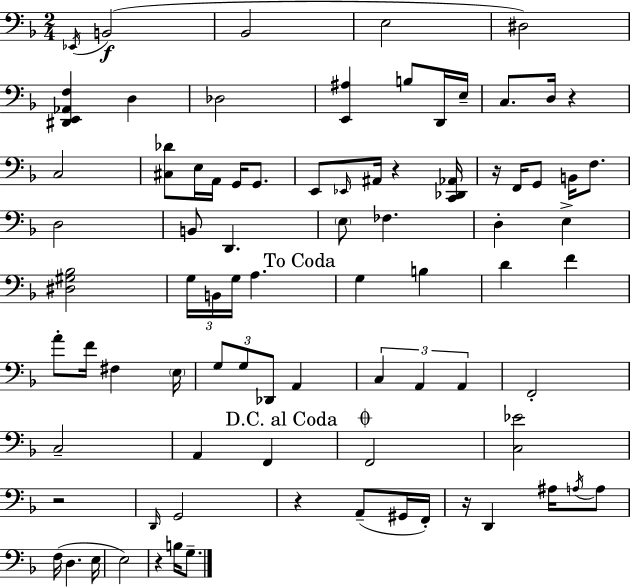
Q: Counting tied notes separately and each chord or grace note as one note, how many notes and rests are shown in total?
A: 83